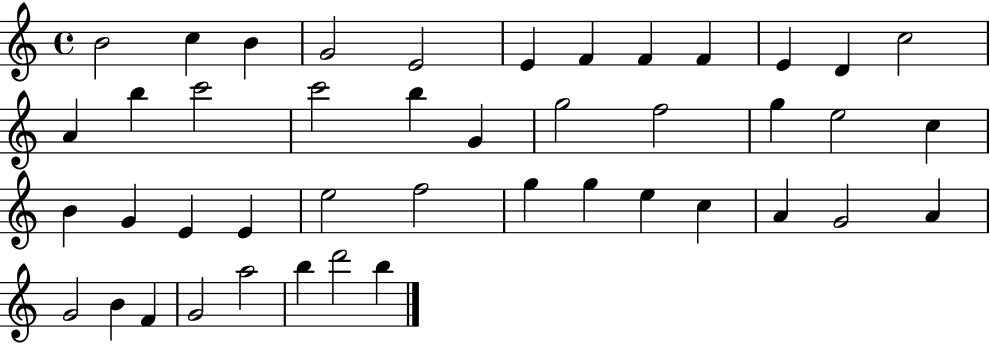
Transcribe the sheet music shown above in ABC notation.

X:1
T:
M:C
L:1/8
K:C
B4 c2 B2 | G4 E4 | E2 F2 F2 F2 | E2 D2 c4 |
A2 b2 c'4 | c'4 b2 G2 | g4 f4 | g2 e4 c2 |
B2 G2 E2 E2 | e4 f4 | g2 g2 e2 c2 | A2 G4 A2 |
G4 B2 F2 | G4 a4 | b2 d'4 b2 |]